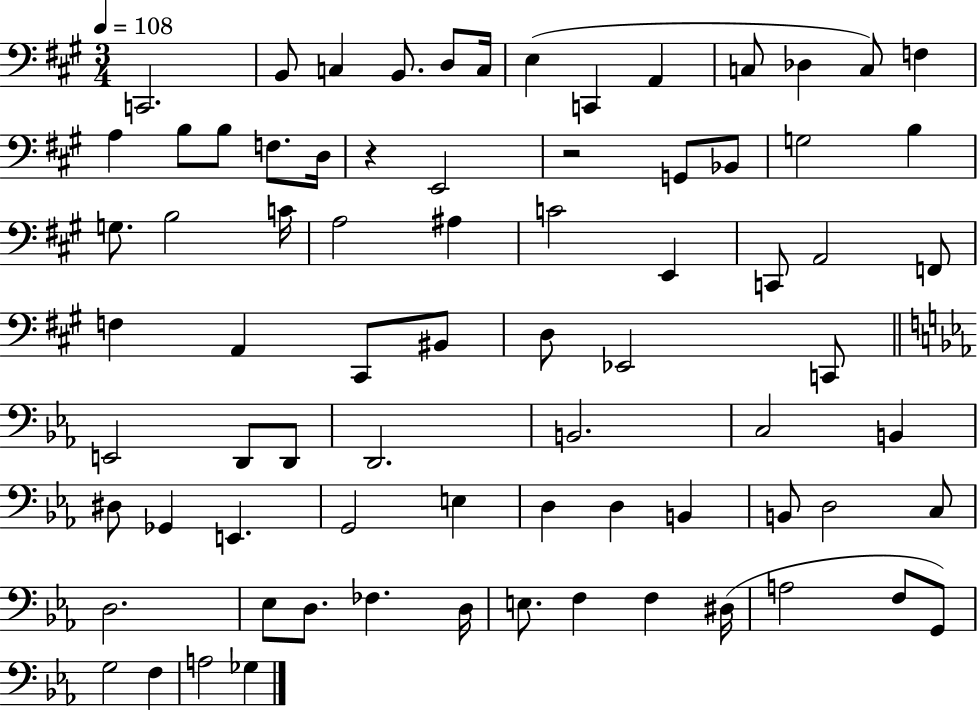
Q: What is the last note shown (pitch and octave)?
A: Gb3